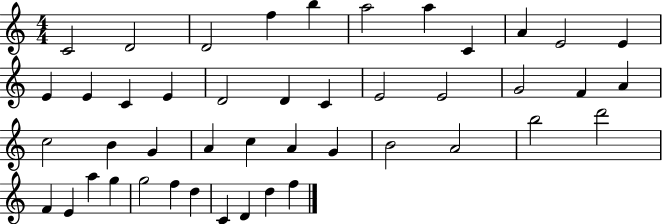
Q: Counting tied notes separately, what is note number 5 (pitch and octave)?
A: B5